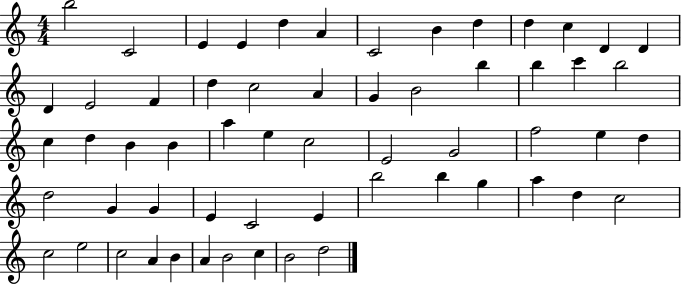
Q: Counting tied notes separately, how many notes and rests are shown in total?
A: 59